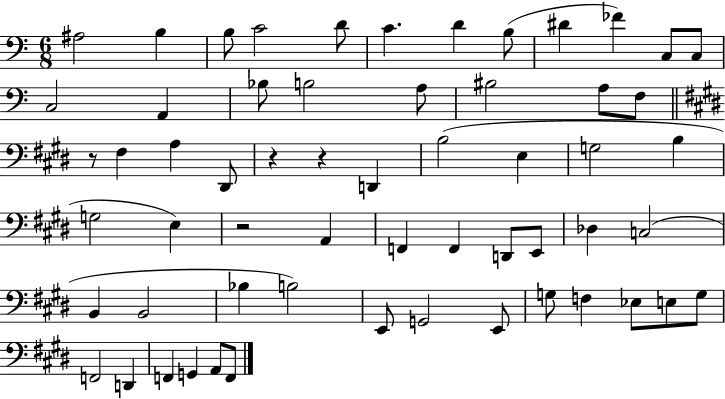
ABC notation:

X:1
T:
M:6/8
L:1/8
K:C clef=bass
^A,4 B,2 | B, C4 D | C3 D2 (B, | ^D2 _F2) C, C, |
C,4 A,,2 | _B, =B,4 A, | ^B,4 A, F, ||
K:E clef=bass
z F,2 A,2 D,, | z2 z2 =D,,2 | (B,4 E,2 | =G,4 B,2 |
=G,4 E,2) | z4 A,,2 | =F,,2 =F,,2 =D,, E,, | _D,2 (=C,4 |
B,,2 B,,4 | _B,2 =B,4) | E,, =G,,4 E,, | =G, =F,2 _E, =E, =G, |
=F,,4 =D,,2 | =F,,2 =G,,2 A,, =F,, |]